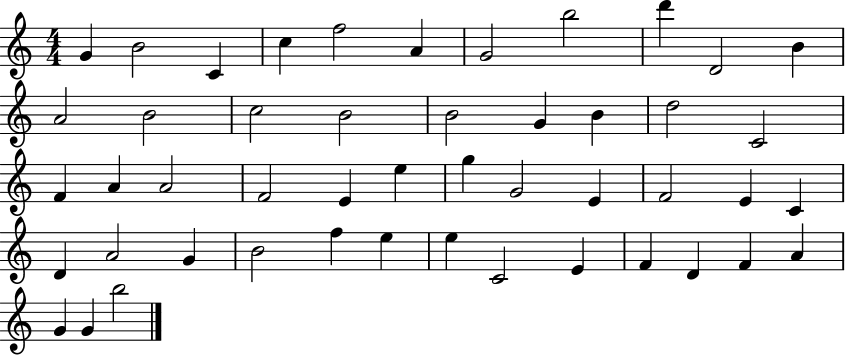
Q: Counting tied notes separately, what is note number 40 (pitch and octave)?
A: C4